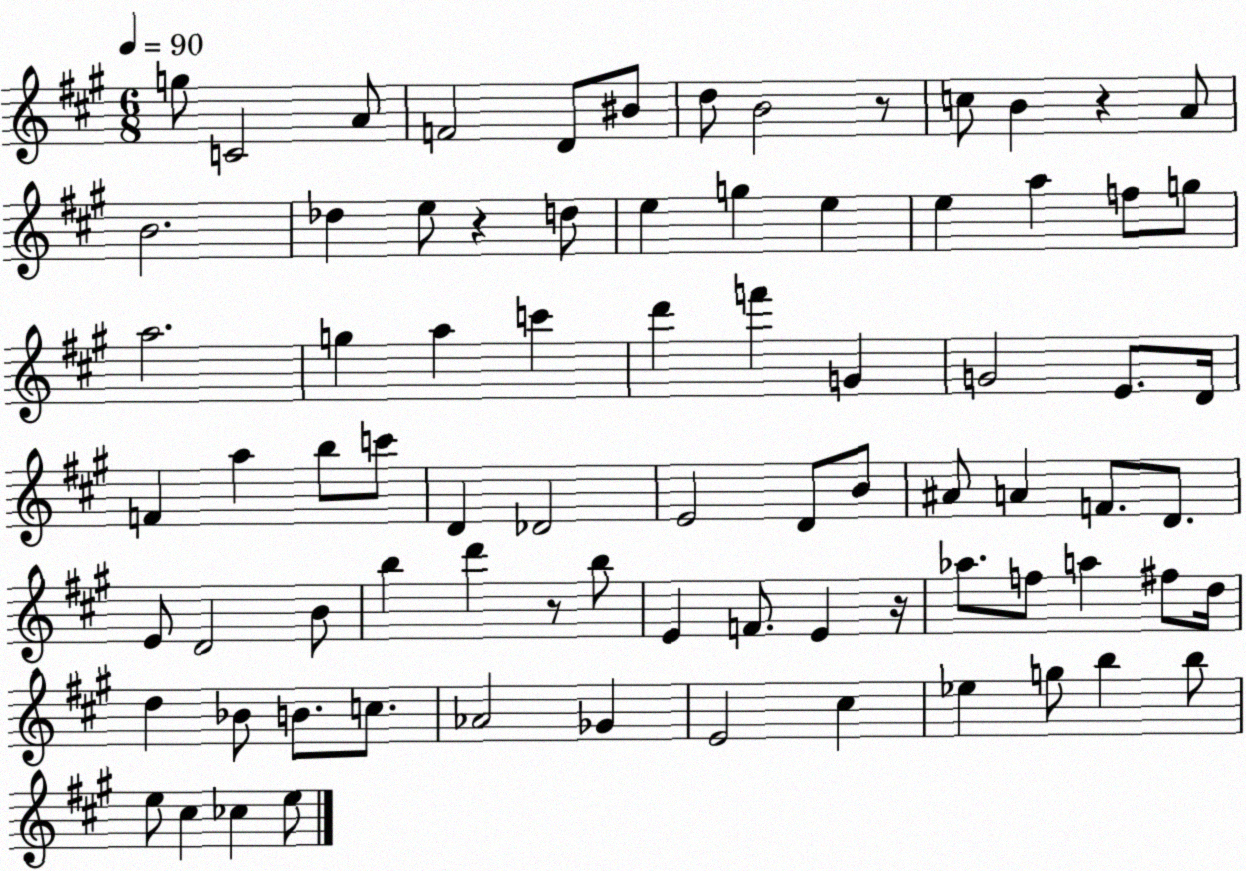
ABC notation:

X:1
T:
M:6/8
L:1/8
Q:1/4=90
K:A
=g =C4 A | =F4 D ^B | d B4 z | =c B2 z2 A |
B6 | _d2 e z2 =d | e2 =g2 e2 | e2 a2 =f =g |
a6 | =g2 a2 =c'2 | d'2 =f'2 =G2 | =G4 E3/2 D/2 |
=F2 a2 b =c' | D2 _D4 | E4 D B | ^A =A2 =F3/2 D3/2 |
E D4 B | b2 d'2 z b | E2 =F3/2 E2 z/2 | _a3/2 =f =a2 ^f d/2 |
d2 _B =B3/2 =c3/2 | _A4 _G2 | E4 c2 | _e2 =g b2 b |
e c2 _c2 e |]